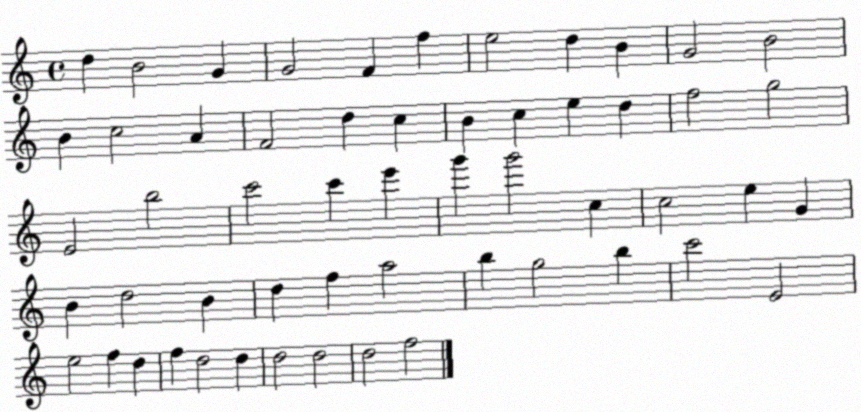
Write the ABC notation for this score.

X:1
T:
M:C
L:1/8
K:C
d2 B4 G2 | G4 F2 f2 | e4 d2 B2 | G4 B4 |
B2 c4 A2 | F4 d2 c2 | B2 c2 e2 d2 | f4 g4 |
E4 b4 | c'4 c'2 e'2 | g'2 g'4 c2 | c4 e2 G2 |
B2 d4 B2 | d2 f2 a4 | b2 g4 b2 | c'4 E4 |
e4 f2 d2 | f2 d4 d2 | d4 d4 | d4 f4 |]